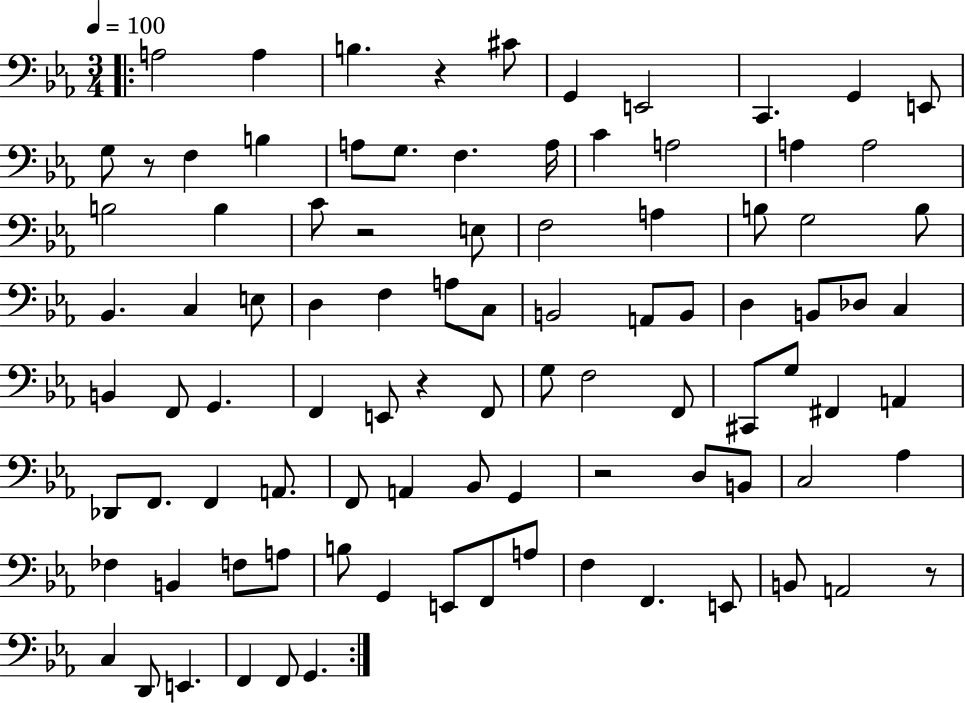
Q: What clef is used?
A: bass